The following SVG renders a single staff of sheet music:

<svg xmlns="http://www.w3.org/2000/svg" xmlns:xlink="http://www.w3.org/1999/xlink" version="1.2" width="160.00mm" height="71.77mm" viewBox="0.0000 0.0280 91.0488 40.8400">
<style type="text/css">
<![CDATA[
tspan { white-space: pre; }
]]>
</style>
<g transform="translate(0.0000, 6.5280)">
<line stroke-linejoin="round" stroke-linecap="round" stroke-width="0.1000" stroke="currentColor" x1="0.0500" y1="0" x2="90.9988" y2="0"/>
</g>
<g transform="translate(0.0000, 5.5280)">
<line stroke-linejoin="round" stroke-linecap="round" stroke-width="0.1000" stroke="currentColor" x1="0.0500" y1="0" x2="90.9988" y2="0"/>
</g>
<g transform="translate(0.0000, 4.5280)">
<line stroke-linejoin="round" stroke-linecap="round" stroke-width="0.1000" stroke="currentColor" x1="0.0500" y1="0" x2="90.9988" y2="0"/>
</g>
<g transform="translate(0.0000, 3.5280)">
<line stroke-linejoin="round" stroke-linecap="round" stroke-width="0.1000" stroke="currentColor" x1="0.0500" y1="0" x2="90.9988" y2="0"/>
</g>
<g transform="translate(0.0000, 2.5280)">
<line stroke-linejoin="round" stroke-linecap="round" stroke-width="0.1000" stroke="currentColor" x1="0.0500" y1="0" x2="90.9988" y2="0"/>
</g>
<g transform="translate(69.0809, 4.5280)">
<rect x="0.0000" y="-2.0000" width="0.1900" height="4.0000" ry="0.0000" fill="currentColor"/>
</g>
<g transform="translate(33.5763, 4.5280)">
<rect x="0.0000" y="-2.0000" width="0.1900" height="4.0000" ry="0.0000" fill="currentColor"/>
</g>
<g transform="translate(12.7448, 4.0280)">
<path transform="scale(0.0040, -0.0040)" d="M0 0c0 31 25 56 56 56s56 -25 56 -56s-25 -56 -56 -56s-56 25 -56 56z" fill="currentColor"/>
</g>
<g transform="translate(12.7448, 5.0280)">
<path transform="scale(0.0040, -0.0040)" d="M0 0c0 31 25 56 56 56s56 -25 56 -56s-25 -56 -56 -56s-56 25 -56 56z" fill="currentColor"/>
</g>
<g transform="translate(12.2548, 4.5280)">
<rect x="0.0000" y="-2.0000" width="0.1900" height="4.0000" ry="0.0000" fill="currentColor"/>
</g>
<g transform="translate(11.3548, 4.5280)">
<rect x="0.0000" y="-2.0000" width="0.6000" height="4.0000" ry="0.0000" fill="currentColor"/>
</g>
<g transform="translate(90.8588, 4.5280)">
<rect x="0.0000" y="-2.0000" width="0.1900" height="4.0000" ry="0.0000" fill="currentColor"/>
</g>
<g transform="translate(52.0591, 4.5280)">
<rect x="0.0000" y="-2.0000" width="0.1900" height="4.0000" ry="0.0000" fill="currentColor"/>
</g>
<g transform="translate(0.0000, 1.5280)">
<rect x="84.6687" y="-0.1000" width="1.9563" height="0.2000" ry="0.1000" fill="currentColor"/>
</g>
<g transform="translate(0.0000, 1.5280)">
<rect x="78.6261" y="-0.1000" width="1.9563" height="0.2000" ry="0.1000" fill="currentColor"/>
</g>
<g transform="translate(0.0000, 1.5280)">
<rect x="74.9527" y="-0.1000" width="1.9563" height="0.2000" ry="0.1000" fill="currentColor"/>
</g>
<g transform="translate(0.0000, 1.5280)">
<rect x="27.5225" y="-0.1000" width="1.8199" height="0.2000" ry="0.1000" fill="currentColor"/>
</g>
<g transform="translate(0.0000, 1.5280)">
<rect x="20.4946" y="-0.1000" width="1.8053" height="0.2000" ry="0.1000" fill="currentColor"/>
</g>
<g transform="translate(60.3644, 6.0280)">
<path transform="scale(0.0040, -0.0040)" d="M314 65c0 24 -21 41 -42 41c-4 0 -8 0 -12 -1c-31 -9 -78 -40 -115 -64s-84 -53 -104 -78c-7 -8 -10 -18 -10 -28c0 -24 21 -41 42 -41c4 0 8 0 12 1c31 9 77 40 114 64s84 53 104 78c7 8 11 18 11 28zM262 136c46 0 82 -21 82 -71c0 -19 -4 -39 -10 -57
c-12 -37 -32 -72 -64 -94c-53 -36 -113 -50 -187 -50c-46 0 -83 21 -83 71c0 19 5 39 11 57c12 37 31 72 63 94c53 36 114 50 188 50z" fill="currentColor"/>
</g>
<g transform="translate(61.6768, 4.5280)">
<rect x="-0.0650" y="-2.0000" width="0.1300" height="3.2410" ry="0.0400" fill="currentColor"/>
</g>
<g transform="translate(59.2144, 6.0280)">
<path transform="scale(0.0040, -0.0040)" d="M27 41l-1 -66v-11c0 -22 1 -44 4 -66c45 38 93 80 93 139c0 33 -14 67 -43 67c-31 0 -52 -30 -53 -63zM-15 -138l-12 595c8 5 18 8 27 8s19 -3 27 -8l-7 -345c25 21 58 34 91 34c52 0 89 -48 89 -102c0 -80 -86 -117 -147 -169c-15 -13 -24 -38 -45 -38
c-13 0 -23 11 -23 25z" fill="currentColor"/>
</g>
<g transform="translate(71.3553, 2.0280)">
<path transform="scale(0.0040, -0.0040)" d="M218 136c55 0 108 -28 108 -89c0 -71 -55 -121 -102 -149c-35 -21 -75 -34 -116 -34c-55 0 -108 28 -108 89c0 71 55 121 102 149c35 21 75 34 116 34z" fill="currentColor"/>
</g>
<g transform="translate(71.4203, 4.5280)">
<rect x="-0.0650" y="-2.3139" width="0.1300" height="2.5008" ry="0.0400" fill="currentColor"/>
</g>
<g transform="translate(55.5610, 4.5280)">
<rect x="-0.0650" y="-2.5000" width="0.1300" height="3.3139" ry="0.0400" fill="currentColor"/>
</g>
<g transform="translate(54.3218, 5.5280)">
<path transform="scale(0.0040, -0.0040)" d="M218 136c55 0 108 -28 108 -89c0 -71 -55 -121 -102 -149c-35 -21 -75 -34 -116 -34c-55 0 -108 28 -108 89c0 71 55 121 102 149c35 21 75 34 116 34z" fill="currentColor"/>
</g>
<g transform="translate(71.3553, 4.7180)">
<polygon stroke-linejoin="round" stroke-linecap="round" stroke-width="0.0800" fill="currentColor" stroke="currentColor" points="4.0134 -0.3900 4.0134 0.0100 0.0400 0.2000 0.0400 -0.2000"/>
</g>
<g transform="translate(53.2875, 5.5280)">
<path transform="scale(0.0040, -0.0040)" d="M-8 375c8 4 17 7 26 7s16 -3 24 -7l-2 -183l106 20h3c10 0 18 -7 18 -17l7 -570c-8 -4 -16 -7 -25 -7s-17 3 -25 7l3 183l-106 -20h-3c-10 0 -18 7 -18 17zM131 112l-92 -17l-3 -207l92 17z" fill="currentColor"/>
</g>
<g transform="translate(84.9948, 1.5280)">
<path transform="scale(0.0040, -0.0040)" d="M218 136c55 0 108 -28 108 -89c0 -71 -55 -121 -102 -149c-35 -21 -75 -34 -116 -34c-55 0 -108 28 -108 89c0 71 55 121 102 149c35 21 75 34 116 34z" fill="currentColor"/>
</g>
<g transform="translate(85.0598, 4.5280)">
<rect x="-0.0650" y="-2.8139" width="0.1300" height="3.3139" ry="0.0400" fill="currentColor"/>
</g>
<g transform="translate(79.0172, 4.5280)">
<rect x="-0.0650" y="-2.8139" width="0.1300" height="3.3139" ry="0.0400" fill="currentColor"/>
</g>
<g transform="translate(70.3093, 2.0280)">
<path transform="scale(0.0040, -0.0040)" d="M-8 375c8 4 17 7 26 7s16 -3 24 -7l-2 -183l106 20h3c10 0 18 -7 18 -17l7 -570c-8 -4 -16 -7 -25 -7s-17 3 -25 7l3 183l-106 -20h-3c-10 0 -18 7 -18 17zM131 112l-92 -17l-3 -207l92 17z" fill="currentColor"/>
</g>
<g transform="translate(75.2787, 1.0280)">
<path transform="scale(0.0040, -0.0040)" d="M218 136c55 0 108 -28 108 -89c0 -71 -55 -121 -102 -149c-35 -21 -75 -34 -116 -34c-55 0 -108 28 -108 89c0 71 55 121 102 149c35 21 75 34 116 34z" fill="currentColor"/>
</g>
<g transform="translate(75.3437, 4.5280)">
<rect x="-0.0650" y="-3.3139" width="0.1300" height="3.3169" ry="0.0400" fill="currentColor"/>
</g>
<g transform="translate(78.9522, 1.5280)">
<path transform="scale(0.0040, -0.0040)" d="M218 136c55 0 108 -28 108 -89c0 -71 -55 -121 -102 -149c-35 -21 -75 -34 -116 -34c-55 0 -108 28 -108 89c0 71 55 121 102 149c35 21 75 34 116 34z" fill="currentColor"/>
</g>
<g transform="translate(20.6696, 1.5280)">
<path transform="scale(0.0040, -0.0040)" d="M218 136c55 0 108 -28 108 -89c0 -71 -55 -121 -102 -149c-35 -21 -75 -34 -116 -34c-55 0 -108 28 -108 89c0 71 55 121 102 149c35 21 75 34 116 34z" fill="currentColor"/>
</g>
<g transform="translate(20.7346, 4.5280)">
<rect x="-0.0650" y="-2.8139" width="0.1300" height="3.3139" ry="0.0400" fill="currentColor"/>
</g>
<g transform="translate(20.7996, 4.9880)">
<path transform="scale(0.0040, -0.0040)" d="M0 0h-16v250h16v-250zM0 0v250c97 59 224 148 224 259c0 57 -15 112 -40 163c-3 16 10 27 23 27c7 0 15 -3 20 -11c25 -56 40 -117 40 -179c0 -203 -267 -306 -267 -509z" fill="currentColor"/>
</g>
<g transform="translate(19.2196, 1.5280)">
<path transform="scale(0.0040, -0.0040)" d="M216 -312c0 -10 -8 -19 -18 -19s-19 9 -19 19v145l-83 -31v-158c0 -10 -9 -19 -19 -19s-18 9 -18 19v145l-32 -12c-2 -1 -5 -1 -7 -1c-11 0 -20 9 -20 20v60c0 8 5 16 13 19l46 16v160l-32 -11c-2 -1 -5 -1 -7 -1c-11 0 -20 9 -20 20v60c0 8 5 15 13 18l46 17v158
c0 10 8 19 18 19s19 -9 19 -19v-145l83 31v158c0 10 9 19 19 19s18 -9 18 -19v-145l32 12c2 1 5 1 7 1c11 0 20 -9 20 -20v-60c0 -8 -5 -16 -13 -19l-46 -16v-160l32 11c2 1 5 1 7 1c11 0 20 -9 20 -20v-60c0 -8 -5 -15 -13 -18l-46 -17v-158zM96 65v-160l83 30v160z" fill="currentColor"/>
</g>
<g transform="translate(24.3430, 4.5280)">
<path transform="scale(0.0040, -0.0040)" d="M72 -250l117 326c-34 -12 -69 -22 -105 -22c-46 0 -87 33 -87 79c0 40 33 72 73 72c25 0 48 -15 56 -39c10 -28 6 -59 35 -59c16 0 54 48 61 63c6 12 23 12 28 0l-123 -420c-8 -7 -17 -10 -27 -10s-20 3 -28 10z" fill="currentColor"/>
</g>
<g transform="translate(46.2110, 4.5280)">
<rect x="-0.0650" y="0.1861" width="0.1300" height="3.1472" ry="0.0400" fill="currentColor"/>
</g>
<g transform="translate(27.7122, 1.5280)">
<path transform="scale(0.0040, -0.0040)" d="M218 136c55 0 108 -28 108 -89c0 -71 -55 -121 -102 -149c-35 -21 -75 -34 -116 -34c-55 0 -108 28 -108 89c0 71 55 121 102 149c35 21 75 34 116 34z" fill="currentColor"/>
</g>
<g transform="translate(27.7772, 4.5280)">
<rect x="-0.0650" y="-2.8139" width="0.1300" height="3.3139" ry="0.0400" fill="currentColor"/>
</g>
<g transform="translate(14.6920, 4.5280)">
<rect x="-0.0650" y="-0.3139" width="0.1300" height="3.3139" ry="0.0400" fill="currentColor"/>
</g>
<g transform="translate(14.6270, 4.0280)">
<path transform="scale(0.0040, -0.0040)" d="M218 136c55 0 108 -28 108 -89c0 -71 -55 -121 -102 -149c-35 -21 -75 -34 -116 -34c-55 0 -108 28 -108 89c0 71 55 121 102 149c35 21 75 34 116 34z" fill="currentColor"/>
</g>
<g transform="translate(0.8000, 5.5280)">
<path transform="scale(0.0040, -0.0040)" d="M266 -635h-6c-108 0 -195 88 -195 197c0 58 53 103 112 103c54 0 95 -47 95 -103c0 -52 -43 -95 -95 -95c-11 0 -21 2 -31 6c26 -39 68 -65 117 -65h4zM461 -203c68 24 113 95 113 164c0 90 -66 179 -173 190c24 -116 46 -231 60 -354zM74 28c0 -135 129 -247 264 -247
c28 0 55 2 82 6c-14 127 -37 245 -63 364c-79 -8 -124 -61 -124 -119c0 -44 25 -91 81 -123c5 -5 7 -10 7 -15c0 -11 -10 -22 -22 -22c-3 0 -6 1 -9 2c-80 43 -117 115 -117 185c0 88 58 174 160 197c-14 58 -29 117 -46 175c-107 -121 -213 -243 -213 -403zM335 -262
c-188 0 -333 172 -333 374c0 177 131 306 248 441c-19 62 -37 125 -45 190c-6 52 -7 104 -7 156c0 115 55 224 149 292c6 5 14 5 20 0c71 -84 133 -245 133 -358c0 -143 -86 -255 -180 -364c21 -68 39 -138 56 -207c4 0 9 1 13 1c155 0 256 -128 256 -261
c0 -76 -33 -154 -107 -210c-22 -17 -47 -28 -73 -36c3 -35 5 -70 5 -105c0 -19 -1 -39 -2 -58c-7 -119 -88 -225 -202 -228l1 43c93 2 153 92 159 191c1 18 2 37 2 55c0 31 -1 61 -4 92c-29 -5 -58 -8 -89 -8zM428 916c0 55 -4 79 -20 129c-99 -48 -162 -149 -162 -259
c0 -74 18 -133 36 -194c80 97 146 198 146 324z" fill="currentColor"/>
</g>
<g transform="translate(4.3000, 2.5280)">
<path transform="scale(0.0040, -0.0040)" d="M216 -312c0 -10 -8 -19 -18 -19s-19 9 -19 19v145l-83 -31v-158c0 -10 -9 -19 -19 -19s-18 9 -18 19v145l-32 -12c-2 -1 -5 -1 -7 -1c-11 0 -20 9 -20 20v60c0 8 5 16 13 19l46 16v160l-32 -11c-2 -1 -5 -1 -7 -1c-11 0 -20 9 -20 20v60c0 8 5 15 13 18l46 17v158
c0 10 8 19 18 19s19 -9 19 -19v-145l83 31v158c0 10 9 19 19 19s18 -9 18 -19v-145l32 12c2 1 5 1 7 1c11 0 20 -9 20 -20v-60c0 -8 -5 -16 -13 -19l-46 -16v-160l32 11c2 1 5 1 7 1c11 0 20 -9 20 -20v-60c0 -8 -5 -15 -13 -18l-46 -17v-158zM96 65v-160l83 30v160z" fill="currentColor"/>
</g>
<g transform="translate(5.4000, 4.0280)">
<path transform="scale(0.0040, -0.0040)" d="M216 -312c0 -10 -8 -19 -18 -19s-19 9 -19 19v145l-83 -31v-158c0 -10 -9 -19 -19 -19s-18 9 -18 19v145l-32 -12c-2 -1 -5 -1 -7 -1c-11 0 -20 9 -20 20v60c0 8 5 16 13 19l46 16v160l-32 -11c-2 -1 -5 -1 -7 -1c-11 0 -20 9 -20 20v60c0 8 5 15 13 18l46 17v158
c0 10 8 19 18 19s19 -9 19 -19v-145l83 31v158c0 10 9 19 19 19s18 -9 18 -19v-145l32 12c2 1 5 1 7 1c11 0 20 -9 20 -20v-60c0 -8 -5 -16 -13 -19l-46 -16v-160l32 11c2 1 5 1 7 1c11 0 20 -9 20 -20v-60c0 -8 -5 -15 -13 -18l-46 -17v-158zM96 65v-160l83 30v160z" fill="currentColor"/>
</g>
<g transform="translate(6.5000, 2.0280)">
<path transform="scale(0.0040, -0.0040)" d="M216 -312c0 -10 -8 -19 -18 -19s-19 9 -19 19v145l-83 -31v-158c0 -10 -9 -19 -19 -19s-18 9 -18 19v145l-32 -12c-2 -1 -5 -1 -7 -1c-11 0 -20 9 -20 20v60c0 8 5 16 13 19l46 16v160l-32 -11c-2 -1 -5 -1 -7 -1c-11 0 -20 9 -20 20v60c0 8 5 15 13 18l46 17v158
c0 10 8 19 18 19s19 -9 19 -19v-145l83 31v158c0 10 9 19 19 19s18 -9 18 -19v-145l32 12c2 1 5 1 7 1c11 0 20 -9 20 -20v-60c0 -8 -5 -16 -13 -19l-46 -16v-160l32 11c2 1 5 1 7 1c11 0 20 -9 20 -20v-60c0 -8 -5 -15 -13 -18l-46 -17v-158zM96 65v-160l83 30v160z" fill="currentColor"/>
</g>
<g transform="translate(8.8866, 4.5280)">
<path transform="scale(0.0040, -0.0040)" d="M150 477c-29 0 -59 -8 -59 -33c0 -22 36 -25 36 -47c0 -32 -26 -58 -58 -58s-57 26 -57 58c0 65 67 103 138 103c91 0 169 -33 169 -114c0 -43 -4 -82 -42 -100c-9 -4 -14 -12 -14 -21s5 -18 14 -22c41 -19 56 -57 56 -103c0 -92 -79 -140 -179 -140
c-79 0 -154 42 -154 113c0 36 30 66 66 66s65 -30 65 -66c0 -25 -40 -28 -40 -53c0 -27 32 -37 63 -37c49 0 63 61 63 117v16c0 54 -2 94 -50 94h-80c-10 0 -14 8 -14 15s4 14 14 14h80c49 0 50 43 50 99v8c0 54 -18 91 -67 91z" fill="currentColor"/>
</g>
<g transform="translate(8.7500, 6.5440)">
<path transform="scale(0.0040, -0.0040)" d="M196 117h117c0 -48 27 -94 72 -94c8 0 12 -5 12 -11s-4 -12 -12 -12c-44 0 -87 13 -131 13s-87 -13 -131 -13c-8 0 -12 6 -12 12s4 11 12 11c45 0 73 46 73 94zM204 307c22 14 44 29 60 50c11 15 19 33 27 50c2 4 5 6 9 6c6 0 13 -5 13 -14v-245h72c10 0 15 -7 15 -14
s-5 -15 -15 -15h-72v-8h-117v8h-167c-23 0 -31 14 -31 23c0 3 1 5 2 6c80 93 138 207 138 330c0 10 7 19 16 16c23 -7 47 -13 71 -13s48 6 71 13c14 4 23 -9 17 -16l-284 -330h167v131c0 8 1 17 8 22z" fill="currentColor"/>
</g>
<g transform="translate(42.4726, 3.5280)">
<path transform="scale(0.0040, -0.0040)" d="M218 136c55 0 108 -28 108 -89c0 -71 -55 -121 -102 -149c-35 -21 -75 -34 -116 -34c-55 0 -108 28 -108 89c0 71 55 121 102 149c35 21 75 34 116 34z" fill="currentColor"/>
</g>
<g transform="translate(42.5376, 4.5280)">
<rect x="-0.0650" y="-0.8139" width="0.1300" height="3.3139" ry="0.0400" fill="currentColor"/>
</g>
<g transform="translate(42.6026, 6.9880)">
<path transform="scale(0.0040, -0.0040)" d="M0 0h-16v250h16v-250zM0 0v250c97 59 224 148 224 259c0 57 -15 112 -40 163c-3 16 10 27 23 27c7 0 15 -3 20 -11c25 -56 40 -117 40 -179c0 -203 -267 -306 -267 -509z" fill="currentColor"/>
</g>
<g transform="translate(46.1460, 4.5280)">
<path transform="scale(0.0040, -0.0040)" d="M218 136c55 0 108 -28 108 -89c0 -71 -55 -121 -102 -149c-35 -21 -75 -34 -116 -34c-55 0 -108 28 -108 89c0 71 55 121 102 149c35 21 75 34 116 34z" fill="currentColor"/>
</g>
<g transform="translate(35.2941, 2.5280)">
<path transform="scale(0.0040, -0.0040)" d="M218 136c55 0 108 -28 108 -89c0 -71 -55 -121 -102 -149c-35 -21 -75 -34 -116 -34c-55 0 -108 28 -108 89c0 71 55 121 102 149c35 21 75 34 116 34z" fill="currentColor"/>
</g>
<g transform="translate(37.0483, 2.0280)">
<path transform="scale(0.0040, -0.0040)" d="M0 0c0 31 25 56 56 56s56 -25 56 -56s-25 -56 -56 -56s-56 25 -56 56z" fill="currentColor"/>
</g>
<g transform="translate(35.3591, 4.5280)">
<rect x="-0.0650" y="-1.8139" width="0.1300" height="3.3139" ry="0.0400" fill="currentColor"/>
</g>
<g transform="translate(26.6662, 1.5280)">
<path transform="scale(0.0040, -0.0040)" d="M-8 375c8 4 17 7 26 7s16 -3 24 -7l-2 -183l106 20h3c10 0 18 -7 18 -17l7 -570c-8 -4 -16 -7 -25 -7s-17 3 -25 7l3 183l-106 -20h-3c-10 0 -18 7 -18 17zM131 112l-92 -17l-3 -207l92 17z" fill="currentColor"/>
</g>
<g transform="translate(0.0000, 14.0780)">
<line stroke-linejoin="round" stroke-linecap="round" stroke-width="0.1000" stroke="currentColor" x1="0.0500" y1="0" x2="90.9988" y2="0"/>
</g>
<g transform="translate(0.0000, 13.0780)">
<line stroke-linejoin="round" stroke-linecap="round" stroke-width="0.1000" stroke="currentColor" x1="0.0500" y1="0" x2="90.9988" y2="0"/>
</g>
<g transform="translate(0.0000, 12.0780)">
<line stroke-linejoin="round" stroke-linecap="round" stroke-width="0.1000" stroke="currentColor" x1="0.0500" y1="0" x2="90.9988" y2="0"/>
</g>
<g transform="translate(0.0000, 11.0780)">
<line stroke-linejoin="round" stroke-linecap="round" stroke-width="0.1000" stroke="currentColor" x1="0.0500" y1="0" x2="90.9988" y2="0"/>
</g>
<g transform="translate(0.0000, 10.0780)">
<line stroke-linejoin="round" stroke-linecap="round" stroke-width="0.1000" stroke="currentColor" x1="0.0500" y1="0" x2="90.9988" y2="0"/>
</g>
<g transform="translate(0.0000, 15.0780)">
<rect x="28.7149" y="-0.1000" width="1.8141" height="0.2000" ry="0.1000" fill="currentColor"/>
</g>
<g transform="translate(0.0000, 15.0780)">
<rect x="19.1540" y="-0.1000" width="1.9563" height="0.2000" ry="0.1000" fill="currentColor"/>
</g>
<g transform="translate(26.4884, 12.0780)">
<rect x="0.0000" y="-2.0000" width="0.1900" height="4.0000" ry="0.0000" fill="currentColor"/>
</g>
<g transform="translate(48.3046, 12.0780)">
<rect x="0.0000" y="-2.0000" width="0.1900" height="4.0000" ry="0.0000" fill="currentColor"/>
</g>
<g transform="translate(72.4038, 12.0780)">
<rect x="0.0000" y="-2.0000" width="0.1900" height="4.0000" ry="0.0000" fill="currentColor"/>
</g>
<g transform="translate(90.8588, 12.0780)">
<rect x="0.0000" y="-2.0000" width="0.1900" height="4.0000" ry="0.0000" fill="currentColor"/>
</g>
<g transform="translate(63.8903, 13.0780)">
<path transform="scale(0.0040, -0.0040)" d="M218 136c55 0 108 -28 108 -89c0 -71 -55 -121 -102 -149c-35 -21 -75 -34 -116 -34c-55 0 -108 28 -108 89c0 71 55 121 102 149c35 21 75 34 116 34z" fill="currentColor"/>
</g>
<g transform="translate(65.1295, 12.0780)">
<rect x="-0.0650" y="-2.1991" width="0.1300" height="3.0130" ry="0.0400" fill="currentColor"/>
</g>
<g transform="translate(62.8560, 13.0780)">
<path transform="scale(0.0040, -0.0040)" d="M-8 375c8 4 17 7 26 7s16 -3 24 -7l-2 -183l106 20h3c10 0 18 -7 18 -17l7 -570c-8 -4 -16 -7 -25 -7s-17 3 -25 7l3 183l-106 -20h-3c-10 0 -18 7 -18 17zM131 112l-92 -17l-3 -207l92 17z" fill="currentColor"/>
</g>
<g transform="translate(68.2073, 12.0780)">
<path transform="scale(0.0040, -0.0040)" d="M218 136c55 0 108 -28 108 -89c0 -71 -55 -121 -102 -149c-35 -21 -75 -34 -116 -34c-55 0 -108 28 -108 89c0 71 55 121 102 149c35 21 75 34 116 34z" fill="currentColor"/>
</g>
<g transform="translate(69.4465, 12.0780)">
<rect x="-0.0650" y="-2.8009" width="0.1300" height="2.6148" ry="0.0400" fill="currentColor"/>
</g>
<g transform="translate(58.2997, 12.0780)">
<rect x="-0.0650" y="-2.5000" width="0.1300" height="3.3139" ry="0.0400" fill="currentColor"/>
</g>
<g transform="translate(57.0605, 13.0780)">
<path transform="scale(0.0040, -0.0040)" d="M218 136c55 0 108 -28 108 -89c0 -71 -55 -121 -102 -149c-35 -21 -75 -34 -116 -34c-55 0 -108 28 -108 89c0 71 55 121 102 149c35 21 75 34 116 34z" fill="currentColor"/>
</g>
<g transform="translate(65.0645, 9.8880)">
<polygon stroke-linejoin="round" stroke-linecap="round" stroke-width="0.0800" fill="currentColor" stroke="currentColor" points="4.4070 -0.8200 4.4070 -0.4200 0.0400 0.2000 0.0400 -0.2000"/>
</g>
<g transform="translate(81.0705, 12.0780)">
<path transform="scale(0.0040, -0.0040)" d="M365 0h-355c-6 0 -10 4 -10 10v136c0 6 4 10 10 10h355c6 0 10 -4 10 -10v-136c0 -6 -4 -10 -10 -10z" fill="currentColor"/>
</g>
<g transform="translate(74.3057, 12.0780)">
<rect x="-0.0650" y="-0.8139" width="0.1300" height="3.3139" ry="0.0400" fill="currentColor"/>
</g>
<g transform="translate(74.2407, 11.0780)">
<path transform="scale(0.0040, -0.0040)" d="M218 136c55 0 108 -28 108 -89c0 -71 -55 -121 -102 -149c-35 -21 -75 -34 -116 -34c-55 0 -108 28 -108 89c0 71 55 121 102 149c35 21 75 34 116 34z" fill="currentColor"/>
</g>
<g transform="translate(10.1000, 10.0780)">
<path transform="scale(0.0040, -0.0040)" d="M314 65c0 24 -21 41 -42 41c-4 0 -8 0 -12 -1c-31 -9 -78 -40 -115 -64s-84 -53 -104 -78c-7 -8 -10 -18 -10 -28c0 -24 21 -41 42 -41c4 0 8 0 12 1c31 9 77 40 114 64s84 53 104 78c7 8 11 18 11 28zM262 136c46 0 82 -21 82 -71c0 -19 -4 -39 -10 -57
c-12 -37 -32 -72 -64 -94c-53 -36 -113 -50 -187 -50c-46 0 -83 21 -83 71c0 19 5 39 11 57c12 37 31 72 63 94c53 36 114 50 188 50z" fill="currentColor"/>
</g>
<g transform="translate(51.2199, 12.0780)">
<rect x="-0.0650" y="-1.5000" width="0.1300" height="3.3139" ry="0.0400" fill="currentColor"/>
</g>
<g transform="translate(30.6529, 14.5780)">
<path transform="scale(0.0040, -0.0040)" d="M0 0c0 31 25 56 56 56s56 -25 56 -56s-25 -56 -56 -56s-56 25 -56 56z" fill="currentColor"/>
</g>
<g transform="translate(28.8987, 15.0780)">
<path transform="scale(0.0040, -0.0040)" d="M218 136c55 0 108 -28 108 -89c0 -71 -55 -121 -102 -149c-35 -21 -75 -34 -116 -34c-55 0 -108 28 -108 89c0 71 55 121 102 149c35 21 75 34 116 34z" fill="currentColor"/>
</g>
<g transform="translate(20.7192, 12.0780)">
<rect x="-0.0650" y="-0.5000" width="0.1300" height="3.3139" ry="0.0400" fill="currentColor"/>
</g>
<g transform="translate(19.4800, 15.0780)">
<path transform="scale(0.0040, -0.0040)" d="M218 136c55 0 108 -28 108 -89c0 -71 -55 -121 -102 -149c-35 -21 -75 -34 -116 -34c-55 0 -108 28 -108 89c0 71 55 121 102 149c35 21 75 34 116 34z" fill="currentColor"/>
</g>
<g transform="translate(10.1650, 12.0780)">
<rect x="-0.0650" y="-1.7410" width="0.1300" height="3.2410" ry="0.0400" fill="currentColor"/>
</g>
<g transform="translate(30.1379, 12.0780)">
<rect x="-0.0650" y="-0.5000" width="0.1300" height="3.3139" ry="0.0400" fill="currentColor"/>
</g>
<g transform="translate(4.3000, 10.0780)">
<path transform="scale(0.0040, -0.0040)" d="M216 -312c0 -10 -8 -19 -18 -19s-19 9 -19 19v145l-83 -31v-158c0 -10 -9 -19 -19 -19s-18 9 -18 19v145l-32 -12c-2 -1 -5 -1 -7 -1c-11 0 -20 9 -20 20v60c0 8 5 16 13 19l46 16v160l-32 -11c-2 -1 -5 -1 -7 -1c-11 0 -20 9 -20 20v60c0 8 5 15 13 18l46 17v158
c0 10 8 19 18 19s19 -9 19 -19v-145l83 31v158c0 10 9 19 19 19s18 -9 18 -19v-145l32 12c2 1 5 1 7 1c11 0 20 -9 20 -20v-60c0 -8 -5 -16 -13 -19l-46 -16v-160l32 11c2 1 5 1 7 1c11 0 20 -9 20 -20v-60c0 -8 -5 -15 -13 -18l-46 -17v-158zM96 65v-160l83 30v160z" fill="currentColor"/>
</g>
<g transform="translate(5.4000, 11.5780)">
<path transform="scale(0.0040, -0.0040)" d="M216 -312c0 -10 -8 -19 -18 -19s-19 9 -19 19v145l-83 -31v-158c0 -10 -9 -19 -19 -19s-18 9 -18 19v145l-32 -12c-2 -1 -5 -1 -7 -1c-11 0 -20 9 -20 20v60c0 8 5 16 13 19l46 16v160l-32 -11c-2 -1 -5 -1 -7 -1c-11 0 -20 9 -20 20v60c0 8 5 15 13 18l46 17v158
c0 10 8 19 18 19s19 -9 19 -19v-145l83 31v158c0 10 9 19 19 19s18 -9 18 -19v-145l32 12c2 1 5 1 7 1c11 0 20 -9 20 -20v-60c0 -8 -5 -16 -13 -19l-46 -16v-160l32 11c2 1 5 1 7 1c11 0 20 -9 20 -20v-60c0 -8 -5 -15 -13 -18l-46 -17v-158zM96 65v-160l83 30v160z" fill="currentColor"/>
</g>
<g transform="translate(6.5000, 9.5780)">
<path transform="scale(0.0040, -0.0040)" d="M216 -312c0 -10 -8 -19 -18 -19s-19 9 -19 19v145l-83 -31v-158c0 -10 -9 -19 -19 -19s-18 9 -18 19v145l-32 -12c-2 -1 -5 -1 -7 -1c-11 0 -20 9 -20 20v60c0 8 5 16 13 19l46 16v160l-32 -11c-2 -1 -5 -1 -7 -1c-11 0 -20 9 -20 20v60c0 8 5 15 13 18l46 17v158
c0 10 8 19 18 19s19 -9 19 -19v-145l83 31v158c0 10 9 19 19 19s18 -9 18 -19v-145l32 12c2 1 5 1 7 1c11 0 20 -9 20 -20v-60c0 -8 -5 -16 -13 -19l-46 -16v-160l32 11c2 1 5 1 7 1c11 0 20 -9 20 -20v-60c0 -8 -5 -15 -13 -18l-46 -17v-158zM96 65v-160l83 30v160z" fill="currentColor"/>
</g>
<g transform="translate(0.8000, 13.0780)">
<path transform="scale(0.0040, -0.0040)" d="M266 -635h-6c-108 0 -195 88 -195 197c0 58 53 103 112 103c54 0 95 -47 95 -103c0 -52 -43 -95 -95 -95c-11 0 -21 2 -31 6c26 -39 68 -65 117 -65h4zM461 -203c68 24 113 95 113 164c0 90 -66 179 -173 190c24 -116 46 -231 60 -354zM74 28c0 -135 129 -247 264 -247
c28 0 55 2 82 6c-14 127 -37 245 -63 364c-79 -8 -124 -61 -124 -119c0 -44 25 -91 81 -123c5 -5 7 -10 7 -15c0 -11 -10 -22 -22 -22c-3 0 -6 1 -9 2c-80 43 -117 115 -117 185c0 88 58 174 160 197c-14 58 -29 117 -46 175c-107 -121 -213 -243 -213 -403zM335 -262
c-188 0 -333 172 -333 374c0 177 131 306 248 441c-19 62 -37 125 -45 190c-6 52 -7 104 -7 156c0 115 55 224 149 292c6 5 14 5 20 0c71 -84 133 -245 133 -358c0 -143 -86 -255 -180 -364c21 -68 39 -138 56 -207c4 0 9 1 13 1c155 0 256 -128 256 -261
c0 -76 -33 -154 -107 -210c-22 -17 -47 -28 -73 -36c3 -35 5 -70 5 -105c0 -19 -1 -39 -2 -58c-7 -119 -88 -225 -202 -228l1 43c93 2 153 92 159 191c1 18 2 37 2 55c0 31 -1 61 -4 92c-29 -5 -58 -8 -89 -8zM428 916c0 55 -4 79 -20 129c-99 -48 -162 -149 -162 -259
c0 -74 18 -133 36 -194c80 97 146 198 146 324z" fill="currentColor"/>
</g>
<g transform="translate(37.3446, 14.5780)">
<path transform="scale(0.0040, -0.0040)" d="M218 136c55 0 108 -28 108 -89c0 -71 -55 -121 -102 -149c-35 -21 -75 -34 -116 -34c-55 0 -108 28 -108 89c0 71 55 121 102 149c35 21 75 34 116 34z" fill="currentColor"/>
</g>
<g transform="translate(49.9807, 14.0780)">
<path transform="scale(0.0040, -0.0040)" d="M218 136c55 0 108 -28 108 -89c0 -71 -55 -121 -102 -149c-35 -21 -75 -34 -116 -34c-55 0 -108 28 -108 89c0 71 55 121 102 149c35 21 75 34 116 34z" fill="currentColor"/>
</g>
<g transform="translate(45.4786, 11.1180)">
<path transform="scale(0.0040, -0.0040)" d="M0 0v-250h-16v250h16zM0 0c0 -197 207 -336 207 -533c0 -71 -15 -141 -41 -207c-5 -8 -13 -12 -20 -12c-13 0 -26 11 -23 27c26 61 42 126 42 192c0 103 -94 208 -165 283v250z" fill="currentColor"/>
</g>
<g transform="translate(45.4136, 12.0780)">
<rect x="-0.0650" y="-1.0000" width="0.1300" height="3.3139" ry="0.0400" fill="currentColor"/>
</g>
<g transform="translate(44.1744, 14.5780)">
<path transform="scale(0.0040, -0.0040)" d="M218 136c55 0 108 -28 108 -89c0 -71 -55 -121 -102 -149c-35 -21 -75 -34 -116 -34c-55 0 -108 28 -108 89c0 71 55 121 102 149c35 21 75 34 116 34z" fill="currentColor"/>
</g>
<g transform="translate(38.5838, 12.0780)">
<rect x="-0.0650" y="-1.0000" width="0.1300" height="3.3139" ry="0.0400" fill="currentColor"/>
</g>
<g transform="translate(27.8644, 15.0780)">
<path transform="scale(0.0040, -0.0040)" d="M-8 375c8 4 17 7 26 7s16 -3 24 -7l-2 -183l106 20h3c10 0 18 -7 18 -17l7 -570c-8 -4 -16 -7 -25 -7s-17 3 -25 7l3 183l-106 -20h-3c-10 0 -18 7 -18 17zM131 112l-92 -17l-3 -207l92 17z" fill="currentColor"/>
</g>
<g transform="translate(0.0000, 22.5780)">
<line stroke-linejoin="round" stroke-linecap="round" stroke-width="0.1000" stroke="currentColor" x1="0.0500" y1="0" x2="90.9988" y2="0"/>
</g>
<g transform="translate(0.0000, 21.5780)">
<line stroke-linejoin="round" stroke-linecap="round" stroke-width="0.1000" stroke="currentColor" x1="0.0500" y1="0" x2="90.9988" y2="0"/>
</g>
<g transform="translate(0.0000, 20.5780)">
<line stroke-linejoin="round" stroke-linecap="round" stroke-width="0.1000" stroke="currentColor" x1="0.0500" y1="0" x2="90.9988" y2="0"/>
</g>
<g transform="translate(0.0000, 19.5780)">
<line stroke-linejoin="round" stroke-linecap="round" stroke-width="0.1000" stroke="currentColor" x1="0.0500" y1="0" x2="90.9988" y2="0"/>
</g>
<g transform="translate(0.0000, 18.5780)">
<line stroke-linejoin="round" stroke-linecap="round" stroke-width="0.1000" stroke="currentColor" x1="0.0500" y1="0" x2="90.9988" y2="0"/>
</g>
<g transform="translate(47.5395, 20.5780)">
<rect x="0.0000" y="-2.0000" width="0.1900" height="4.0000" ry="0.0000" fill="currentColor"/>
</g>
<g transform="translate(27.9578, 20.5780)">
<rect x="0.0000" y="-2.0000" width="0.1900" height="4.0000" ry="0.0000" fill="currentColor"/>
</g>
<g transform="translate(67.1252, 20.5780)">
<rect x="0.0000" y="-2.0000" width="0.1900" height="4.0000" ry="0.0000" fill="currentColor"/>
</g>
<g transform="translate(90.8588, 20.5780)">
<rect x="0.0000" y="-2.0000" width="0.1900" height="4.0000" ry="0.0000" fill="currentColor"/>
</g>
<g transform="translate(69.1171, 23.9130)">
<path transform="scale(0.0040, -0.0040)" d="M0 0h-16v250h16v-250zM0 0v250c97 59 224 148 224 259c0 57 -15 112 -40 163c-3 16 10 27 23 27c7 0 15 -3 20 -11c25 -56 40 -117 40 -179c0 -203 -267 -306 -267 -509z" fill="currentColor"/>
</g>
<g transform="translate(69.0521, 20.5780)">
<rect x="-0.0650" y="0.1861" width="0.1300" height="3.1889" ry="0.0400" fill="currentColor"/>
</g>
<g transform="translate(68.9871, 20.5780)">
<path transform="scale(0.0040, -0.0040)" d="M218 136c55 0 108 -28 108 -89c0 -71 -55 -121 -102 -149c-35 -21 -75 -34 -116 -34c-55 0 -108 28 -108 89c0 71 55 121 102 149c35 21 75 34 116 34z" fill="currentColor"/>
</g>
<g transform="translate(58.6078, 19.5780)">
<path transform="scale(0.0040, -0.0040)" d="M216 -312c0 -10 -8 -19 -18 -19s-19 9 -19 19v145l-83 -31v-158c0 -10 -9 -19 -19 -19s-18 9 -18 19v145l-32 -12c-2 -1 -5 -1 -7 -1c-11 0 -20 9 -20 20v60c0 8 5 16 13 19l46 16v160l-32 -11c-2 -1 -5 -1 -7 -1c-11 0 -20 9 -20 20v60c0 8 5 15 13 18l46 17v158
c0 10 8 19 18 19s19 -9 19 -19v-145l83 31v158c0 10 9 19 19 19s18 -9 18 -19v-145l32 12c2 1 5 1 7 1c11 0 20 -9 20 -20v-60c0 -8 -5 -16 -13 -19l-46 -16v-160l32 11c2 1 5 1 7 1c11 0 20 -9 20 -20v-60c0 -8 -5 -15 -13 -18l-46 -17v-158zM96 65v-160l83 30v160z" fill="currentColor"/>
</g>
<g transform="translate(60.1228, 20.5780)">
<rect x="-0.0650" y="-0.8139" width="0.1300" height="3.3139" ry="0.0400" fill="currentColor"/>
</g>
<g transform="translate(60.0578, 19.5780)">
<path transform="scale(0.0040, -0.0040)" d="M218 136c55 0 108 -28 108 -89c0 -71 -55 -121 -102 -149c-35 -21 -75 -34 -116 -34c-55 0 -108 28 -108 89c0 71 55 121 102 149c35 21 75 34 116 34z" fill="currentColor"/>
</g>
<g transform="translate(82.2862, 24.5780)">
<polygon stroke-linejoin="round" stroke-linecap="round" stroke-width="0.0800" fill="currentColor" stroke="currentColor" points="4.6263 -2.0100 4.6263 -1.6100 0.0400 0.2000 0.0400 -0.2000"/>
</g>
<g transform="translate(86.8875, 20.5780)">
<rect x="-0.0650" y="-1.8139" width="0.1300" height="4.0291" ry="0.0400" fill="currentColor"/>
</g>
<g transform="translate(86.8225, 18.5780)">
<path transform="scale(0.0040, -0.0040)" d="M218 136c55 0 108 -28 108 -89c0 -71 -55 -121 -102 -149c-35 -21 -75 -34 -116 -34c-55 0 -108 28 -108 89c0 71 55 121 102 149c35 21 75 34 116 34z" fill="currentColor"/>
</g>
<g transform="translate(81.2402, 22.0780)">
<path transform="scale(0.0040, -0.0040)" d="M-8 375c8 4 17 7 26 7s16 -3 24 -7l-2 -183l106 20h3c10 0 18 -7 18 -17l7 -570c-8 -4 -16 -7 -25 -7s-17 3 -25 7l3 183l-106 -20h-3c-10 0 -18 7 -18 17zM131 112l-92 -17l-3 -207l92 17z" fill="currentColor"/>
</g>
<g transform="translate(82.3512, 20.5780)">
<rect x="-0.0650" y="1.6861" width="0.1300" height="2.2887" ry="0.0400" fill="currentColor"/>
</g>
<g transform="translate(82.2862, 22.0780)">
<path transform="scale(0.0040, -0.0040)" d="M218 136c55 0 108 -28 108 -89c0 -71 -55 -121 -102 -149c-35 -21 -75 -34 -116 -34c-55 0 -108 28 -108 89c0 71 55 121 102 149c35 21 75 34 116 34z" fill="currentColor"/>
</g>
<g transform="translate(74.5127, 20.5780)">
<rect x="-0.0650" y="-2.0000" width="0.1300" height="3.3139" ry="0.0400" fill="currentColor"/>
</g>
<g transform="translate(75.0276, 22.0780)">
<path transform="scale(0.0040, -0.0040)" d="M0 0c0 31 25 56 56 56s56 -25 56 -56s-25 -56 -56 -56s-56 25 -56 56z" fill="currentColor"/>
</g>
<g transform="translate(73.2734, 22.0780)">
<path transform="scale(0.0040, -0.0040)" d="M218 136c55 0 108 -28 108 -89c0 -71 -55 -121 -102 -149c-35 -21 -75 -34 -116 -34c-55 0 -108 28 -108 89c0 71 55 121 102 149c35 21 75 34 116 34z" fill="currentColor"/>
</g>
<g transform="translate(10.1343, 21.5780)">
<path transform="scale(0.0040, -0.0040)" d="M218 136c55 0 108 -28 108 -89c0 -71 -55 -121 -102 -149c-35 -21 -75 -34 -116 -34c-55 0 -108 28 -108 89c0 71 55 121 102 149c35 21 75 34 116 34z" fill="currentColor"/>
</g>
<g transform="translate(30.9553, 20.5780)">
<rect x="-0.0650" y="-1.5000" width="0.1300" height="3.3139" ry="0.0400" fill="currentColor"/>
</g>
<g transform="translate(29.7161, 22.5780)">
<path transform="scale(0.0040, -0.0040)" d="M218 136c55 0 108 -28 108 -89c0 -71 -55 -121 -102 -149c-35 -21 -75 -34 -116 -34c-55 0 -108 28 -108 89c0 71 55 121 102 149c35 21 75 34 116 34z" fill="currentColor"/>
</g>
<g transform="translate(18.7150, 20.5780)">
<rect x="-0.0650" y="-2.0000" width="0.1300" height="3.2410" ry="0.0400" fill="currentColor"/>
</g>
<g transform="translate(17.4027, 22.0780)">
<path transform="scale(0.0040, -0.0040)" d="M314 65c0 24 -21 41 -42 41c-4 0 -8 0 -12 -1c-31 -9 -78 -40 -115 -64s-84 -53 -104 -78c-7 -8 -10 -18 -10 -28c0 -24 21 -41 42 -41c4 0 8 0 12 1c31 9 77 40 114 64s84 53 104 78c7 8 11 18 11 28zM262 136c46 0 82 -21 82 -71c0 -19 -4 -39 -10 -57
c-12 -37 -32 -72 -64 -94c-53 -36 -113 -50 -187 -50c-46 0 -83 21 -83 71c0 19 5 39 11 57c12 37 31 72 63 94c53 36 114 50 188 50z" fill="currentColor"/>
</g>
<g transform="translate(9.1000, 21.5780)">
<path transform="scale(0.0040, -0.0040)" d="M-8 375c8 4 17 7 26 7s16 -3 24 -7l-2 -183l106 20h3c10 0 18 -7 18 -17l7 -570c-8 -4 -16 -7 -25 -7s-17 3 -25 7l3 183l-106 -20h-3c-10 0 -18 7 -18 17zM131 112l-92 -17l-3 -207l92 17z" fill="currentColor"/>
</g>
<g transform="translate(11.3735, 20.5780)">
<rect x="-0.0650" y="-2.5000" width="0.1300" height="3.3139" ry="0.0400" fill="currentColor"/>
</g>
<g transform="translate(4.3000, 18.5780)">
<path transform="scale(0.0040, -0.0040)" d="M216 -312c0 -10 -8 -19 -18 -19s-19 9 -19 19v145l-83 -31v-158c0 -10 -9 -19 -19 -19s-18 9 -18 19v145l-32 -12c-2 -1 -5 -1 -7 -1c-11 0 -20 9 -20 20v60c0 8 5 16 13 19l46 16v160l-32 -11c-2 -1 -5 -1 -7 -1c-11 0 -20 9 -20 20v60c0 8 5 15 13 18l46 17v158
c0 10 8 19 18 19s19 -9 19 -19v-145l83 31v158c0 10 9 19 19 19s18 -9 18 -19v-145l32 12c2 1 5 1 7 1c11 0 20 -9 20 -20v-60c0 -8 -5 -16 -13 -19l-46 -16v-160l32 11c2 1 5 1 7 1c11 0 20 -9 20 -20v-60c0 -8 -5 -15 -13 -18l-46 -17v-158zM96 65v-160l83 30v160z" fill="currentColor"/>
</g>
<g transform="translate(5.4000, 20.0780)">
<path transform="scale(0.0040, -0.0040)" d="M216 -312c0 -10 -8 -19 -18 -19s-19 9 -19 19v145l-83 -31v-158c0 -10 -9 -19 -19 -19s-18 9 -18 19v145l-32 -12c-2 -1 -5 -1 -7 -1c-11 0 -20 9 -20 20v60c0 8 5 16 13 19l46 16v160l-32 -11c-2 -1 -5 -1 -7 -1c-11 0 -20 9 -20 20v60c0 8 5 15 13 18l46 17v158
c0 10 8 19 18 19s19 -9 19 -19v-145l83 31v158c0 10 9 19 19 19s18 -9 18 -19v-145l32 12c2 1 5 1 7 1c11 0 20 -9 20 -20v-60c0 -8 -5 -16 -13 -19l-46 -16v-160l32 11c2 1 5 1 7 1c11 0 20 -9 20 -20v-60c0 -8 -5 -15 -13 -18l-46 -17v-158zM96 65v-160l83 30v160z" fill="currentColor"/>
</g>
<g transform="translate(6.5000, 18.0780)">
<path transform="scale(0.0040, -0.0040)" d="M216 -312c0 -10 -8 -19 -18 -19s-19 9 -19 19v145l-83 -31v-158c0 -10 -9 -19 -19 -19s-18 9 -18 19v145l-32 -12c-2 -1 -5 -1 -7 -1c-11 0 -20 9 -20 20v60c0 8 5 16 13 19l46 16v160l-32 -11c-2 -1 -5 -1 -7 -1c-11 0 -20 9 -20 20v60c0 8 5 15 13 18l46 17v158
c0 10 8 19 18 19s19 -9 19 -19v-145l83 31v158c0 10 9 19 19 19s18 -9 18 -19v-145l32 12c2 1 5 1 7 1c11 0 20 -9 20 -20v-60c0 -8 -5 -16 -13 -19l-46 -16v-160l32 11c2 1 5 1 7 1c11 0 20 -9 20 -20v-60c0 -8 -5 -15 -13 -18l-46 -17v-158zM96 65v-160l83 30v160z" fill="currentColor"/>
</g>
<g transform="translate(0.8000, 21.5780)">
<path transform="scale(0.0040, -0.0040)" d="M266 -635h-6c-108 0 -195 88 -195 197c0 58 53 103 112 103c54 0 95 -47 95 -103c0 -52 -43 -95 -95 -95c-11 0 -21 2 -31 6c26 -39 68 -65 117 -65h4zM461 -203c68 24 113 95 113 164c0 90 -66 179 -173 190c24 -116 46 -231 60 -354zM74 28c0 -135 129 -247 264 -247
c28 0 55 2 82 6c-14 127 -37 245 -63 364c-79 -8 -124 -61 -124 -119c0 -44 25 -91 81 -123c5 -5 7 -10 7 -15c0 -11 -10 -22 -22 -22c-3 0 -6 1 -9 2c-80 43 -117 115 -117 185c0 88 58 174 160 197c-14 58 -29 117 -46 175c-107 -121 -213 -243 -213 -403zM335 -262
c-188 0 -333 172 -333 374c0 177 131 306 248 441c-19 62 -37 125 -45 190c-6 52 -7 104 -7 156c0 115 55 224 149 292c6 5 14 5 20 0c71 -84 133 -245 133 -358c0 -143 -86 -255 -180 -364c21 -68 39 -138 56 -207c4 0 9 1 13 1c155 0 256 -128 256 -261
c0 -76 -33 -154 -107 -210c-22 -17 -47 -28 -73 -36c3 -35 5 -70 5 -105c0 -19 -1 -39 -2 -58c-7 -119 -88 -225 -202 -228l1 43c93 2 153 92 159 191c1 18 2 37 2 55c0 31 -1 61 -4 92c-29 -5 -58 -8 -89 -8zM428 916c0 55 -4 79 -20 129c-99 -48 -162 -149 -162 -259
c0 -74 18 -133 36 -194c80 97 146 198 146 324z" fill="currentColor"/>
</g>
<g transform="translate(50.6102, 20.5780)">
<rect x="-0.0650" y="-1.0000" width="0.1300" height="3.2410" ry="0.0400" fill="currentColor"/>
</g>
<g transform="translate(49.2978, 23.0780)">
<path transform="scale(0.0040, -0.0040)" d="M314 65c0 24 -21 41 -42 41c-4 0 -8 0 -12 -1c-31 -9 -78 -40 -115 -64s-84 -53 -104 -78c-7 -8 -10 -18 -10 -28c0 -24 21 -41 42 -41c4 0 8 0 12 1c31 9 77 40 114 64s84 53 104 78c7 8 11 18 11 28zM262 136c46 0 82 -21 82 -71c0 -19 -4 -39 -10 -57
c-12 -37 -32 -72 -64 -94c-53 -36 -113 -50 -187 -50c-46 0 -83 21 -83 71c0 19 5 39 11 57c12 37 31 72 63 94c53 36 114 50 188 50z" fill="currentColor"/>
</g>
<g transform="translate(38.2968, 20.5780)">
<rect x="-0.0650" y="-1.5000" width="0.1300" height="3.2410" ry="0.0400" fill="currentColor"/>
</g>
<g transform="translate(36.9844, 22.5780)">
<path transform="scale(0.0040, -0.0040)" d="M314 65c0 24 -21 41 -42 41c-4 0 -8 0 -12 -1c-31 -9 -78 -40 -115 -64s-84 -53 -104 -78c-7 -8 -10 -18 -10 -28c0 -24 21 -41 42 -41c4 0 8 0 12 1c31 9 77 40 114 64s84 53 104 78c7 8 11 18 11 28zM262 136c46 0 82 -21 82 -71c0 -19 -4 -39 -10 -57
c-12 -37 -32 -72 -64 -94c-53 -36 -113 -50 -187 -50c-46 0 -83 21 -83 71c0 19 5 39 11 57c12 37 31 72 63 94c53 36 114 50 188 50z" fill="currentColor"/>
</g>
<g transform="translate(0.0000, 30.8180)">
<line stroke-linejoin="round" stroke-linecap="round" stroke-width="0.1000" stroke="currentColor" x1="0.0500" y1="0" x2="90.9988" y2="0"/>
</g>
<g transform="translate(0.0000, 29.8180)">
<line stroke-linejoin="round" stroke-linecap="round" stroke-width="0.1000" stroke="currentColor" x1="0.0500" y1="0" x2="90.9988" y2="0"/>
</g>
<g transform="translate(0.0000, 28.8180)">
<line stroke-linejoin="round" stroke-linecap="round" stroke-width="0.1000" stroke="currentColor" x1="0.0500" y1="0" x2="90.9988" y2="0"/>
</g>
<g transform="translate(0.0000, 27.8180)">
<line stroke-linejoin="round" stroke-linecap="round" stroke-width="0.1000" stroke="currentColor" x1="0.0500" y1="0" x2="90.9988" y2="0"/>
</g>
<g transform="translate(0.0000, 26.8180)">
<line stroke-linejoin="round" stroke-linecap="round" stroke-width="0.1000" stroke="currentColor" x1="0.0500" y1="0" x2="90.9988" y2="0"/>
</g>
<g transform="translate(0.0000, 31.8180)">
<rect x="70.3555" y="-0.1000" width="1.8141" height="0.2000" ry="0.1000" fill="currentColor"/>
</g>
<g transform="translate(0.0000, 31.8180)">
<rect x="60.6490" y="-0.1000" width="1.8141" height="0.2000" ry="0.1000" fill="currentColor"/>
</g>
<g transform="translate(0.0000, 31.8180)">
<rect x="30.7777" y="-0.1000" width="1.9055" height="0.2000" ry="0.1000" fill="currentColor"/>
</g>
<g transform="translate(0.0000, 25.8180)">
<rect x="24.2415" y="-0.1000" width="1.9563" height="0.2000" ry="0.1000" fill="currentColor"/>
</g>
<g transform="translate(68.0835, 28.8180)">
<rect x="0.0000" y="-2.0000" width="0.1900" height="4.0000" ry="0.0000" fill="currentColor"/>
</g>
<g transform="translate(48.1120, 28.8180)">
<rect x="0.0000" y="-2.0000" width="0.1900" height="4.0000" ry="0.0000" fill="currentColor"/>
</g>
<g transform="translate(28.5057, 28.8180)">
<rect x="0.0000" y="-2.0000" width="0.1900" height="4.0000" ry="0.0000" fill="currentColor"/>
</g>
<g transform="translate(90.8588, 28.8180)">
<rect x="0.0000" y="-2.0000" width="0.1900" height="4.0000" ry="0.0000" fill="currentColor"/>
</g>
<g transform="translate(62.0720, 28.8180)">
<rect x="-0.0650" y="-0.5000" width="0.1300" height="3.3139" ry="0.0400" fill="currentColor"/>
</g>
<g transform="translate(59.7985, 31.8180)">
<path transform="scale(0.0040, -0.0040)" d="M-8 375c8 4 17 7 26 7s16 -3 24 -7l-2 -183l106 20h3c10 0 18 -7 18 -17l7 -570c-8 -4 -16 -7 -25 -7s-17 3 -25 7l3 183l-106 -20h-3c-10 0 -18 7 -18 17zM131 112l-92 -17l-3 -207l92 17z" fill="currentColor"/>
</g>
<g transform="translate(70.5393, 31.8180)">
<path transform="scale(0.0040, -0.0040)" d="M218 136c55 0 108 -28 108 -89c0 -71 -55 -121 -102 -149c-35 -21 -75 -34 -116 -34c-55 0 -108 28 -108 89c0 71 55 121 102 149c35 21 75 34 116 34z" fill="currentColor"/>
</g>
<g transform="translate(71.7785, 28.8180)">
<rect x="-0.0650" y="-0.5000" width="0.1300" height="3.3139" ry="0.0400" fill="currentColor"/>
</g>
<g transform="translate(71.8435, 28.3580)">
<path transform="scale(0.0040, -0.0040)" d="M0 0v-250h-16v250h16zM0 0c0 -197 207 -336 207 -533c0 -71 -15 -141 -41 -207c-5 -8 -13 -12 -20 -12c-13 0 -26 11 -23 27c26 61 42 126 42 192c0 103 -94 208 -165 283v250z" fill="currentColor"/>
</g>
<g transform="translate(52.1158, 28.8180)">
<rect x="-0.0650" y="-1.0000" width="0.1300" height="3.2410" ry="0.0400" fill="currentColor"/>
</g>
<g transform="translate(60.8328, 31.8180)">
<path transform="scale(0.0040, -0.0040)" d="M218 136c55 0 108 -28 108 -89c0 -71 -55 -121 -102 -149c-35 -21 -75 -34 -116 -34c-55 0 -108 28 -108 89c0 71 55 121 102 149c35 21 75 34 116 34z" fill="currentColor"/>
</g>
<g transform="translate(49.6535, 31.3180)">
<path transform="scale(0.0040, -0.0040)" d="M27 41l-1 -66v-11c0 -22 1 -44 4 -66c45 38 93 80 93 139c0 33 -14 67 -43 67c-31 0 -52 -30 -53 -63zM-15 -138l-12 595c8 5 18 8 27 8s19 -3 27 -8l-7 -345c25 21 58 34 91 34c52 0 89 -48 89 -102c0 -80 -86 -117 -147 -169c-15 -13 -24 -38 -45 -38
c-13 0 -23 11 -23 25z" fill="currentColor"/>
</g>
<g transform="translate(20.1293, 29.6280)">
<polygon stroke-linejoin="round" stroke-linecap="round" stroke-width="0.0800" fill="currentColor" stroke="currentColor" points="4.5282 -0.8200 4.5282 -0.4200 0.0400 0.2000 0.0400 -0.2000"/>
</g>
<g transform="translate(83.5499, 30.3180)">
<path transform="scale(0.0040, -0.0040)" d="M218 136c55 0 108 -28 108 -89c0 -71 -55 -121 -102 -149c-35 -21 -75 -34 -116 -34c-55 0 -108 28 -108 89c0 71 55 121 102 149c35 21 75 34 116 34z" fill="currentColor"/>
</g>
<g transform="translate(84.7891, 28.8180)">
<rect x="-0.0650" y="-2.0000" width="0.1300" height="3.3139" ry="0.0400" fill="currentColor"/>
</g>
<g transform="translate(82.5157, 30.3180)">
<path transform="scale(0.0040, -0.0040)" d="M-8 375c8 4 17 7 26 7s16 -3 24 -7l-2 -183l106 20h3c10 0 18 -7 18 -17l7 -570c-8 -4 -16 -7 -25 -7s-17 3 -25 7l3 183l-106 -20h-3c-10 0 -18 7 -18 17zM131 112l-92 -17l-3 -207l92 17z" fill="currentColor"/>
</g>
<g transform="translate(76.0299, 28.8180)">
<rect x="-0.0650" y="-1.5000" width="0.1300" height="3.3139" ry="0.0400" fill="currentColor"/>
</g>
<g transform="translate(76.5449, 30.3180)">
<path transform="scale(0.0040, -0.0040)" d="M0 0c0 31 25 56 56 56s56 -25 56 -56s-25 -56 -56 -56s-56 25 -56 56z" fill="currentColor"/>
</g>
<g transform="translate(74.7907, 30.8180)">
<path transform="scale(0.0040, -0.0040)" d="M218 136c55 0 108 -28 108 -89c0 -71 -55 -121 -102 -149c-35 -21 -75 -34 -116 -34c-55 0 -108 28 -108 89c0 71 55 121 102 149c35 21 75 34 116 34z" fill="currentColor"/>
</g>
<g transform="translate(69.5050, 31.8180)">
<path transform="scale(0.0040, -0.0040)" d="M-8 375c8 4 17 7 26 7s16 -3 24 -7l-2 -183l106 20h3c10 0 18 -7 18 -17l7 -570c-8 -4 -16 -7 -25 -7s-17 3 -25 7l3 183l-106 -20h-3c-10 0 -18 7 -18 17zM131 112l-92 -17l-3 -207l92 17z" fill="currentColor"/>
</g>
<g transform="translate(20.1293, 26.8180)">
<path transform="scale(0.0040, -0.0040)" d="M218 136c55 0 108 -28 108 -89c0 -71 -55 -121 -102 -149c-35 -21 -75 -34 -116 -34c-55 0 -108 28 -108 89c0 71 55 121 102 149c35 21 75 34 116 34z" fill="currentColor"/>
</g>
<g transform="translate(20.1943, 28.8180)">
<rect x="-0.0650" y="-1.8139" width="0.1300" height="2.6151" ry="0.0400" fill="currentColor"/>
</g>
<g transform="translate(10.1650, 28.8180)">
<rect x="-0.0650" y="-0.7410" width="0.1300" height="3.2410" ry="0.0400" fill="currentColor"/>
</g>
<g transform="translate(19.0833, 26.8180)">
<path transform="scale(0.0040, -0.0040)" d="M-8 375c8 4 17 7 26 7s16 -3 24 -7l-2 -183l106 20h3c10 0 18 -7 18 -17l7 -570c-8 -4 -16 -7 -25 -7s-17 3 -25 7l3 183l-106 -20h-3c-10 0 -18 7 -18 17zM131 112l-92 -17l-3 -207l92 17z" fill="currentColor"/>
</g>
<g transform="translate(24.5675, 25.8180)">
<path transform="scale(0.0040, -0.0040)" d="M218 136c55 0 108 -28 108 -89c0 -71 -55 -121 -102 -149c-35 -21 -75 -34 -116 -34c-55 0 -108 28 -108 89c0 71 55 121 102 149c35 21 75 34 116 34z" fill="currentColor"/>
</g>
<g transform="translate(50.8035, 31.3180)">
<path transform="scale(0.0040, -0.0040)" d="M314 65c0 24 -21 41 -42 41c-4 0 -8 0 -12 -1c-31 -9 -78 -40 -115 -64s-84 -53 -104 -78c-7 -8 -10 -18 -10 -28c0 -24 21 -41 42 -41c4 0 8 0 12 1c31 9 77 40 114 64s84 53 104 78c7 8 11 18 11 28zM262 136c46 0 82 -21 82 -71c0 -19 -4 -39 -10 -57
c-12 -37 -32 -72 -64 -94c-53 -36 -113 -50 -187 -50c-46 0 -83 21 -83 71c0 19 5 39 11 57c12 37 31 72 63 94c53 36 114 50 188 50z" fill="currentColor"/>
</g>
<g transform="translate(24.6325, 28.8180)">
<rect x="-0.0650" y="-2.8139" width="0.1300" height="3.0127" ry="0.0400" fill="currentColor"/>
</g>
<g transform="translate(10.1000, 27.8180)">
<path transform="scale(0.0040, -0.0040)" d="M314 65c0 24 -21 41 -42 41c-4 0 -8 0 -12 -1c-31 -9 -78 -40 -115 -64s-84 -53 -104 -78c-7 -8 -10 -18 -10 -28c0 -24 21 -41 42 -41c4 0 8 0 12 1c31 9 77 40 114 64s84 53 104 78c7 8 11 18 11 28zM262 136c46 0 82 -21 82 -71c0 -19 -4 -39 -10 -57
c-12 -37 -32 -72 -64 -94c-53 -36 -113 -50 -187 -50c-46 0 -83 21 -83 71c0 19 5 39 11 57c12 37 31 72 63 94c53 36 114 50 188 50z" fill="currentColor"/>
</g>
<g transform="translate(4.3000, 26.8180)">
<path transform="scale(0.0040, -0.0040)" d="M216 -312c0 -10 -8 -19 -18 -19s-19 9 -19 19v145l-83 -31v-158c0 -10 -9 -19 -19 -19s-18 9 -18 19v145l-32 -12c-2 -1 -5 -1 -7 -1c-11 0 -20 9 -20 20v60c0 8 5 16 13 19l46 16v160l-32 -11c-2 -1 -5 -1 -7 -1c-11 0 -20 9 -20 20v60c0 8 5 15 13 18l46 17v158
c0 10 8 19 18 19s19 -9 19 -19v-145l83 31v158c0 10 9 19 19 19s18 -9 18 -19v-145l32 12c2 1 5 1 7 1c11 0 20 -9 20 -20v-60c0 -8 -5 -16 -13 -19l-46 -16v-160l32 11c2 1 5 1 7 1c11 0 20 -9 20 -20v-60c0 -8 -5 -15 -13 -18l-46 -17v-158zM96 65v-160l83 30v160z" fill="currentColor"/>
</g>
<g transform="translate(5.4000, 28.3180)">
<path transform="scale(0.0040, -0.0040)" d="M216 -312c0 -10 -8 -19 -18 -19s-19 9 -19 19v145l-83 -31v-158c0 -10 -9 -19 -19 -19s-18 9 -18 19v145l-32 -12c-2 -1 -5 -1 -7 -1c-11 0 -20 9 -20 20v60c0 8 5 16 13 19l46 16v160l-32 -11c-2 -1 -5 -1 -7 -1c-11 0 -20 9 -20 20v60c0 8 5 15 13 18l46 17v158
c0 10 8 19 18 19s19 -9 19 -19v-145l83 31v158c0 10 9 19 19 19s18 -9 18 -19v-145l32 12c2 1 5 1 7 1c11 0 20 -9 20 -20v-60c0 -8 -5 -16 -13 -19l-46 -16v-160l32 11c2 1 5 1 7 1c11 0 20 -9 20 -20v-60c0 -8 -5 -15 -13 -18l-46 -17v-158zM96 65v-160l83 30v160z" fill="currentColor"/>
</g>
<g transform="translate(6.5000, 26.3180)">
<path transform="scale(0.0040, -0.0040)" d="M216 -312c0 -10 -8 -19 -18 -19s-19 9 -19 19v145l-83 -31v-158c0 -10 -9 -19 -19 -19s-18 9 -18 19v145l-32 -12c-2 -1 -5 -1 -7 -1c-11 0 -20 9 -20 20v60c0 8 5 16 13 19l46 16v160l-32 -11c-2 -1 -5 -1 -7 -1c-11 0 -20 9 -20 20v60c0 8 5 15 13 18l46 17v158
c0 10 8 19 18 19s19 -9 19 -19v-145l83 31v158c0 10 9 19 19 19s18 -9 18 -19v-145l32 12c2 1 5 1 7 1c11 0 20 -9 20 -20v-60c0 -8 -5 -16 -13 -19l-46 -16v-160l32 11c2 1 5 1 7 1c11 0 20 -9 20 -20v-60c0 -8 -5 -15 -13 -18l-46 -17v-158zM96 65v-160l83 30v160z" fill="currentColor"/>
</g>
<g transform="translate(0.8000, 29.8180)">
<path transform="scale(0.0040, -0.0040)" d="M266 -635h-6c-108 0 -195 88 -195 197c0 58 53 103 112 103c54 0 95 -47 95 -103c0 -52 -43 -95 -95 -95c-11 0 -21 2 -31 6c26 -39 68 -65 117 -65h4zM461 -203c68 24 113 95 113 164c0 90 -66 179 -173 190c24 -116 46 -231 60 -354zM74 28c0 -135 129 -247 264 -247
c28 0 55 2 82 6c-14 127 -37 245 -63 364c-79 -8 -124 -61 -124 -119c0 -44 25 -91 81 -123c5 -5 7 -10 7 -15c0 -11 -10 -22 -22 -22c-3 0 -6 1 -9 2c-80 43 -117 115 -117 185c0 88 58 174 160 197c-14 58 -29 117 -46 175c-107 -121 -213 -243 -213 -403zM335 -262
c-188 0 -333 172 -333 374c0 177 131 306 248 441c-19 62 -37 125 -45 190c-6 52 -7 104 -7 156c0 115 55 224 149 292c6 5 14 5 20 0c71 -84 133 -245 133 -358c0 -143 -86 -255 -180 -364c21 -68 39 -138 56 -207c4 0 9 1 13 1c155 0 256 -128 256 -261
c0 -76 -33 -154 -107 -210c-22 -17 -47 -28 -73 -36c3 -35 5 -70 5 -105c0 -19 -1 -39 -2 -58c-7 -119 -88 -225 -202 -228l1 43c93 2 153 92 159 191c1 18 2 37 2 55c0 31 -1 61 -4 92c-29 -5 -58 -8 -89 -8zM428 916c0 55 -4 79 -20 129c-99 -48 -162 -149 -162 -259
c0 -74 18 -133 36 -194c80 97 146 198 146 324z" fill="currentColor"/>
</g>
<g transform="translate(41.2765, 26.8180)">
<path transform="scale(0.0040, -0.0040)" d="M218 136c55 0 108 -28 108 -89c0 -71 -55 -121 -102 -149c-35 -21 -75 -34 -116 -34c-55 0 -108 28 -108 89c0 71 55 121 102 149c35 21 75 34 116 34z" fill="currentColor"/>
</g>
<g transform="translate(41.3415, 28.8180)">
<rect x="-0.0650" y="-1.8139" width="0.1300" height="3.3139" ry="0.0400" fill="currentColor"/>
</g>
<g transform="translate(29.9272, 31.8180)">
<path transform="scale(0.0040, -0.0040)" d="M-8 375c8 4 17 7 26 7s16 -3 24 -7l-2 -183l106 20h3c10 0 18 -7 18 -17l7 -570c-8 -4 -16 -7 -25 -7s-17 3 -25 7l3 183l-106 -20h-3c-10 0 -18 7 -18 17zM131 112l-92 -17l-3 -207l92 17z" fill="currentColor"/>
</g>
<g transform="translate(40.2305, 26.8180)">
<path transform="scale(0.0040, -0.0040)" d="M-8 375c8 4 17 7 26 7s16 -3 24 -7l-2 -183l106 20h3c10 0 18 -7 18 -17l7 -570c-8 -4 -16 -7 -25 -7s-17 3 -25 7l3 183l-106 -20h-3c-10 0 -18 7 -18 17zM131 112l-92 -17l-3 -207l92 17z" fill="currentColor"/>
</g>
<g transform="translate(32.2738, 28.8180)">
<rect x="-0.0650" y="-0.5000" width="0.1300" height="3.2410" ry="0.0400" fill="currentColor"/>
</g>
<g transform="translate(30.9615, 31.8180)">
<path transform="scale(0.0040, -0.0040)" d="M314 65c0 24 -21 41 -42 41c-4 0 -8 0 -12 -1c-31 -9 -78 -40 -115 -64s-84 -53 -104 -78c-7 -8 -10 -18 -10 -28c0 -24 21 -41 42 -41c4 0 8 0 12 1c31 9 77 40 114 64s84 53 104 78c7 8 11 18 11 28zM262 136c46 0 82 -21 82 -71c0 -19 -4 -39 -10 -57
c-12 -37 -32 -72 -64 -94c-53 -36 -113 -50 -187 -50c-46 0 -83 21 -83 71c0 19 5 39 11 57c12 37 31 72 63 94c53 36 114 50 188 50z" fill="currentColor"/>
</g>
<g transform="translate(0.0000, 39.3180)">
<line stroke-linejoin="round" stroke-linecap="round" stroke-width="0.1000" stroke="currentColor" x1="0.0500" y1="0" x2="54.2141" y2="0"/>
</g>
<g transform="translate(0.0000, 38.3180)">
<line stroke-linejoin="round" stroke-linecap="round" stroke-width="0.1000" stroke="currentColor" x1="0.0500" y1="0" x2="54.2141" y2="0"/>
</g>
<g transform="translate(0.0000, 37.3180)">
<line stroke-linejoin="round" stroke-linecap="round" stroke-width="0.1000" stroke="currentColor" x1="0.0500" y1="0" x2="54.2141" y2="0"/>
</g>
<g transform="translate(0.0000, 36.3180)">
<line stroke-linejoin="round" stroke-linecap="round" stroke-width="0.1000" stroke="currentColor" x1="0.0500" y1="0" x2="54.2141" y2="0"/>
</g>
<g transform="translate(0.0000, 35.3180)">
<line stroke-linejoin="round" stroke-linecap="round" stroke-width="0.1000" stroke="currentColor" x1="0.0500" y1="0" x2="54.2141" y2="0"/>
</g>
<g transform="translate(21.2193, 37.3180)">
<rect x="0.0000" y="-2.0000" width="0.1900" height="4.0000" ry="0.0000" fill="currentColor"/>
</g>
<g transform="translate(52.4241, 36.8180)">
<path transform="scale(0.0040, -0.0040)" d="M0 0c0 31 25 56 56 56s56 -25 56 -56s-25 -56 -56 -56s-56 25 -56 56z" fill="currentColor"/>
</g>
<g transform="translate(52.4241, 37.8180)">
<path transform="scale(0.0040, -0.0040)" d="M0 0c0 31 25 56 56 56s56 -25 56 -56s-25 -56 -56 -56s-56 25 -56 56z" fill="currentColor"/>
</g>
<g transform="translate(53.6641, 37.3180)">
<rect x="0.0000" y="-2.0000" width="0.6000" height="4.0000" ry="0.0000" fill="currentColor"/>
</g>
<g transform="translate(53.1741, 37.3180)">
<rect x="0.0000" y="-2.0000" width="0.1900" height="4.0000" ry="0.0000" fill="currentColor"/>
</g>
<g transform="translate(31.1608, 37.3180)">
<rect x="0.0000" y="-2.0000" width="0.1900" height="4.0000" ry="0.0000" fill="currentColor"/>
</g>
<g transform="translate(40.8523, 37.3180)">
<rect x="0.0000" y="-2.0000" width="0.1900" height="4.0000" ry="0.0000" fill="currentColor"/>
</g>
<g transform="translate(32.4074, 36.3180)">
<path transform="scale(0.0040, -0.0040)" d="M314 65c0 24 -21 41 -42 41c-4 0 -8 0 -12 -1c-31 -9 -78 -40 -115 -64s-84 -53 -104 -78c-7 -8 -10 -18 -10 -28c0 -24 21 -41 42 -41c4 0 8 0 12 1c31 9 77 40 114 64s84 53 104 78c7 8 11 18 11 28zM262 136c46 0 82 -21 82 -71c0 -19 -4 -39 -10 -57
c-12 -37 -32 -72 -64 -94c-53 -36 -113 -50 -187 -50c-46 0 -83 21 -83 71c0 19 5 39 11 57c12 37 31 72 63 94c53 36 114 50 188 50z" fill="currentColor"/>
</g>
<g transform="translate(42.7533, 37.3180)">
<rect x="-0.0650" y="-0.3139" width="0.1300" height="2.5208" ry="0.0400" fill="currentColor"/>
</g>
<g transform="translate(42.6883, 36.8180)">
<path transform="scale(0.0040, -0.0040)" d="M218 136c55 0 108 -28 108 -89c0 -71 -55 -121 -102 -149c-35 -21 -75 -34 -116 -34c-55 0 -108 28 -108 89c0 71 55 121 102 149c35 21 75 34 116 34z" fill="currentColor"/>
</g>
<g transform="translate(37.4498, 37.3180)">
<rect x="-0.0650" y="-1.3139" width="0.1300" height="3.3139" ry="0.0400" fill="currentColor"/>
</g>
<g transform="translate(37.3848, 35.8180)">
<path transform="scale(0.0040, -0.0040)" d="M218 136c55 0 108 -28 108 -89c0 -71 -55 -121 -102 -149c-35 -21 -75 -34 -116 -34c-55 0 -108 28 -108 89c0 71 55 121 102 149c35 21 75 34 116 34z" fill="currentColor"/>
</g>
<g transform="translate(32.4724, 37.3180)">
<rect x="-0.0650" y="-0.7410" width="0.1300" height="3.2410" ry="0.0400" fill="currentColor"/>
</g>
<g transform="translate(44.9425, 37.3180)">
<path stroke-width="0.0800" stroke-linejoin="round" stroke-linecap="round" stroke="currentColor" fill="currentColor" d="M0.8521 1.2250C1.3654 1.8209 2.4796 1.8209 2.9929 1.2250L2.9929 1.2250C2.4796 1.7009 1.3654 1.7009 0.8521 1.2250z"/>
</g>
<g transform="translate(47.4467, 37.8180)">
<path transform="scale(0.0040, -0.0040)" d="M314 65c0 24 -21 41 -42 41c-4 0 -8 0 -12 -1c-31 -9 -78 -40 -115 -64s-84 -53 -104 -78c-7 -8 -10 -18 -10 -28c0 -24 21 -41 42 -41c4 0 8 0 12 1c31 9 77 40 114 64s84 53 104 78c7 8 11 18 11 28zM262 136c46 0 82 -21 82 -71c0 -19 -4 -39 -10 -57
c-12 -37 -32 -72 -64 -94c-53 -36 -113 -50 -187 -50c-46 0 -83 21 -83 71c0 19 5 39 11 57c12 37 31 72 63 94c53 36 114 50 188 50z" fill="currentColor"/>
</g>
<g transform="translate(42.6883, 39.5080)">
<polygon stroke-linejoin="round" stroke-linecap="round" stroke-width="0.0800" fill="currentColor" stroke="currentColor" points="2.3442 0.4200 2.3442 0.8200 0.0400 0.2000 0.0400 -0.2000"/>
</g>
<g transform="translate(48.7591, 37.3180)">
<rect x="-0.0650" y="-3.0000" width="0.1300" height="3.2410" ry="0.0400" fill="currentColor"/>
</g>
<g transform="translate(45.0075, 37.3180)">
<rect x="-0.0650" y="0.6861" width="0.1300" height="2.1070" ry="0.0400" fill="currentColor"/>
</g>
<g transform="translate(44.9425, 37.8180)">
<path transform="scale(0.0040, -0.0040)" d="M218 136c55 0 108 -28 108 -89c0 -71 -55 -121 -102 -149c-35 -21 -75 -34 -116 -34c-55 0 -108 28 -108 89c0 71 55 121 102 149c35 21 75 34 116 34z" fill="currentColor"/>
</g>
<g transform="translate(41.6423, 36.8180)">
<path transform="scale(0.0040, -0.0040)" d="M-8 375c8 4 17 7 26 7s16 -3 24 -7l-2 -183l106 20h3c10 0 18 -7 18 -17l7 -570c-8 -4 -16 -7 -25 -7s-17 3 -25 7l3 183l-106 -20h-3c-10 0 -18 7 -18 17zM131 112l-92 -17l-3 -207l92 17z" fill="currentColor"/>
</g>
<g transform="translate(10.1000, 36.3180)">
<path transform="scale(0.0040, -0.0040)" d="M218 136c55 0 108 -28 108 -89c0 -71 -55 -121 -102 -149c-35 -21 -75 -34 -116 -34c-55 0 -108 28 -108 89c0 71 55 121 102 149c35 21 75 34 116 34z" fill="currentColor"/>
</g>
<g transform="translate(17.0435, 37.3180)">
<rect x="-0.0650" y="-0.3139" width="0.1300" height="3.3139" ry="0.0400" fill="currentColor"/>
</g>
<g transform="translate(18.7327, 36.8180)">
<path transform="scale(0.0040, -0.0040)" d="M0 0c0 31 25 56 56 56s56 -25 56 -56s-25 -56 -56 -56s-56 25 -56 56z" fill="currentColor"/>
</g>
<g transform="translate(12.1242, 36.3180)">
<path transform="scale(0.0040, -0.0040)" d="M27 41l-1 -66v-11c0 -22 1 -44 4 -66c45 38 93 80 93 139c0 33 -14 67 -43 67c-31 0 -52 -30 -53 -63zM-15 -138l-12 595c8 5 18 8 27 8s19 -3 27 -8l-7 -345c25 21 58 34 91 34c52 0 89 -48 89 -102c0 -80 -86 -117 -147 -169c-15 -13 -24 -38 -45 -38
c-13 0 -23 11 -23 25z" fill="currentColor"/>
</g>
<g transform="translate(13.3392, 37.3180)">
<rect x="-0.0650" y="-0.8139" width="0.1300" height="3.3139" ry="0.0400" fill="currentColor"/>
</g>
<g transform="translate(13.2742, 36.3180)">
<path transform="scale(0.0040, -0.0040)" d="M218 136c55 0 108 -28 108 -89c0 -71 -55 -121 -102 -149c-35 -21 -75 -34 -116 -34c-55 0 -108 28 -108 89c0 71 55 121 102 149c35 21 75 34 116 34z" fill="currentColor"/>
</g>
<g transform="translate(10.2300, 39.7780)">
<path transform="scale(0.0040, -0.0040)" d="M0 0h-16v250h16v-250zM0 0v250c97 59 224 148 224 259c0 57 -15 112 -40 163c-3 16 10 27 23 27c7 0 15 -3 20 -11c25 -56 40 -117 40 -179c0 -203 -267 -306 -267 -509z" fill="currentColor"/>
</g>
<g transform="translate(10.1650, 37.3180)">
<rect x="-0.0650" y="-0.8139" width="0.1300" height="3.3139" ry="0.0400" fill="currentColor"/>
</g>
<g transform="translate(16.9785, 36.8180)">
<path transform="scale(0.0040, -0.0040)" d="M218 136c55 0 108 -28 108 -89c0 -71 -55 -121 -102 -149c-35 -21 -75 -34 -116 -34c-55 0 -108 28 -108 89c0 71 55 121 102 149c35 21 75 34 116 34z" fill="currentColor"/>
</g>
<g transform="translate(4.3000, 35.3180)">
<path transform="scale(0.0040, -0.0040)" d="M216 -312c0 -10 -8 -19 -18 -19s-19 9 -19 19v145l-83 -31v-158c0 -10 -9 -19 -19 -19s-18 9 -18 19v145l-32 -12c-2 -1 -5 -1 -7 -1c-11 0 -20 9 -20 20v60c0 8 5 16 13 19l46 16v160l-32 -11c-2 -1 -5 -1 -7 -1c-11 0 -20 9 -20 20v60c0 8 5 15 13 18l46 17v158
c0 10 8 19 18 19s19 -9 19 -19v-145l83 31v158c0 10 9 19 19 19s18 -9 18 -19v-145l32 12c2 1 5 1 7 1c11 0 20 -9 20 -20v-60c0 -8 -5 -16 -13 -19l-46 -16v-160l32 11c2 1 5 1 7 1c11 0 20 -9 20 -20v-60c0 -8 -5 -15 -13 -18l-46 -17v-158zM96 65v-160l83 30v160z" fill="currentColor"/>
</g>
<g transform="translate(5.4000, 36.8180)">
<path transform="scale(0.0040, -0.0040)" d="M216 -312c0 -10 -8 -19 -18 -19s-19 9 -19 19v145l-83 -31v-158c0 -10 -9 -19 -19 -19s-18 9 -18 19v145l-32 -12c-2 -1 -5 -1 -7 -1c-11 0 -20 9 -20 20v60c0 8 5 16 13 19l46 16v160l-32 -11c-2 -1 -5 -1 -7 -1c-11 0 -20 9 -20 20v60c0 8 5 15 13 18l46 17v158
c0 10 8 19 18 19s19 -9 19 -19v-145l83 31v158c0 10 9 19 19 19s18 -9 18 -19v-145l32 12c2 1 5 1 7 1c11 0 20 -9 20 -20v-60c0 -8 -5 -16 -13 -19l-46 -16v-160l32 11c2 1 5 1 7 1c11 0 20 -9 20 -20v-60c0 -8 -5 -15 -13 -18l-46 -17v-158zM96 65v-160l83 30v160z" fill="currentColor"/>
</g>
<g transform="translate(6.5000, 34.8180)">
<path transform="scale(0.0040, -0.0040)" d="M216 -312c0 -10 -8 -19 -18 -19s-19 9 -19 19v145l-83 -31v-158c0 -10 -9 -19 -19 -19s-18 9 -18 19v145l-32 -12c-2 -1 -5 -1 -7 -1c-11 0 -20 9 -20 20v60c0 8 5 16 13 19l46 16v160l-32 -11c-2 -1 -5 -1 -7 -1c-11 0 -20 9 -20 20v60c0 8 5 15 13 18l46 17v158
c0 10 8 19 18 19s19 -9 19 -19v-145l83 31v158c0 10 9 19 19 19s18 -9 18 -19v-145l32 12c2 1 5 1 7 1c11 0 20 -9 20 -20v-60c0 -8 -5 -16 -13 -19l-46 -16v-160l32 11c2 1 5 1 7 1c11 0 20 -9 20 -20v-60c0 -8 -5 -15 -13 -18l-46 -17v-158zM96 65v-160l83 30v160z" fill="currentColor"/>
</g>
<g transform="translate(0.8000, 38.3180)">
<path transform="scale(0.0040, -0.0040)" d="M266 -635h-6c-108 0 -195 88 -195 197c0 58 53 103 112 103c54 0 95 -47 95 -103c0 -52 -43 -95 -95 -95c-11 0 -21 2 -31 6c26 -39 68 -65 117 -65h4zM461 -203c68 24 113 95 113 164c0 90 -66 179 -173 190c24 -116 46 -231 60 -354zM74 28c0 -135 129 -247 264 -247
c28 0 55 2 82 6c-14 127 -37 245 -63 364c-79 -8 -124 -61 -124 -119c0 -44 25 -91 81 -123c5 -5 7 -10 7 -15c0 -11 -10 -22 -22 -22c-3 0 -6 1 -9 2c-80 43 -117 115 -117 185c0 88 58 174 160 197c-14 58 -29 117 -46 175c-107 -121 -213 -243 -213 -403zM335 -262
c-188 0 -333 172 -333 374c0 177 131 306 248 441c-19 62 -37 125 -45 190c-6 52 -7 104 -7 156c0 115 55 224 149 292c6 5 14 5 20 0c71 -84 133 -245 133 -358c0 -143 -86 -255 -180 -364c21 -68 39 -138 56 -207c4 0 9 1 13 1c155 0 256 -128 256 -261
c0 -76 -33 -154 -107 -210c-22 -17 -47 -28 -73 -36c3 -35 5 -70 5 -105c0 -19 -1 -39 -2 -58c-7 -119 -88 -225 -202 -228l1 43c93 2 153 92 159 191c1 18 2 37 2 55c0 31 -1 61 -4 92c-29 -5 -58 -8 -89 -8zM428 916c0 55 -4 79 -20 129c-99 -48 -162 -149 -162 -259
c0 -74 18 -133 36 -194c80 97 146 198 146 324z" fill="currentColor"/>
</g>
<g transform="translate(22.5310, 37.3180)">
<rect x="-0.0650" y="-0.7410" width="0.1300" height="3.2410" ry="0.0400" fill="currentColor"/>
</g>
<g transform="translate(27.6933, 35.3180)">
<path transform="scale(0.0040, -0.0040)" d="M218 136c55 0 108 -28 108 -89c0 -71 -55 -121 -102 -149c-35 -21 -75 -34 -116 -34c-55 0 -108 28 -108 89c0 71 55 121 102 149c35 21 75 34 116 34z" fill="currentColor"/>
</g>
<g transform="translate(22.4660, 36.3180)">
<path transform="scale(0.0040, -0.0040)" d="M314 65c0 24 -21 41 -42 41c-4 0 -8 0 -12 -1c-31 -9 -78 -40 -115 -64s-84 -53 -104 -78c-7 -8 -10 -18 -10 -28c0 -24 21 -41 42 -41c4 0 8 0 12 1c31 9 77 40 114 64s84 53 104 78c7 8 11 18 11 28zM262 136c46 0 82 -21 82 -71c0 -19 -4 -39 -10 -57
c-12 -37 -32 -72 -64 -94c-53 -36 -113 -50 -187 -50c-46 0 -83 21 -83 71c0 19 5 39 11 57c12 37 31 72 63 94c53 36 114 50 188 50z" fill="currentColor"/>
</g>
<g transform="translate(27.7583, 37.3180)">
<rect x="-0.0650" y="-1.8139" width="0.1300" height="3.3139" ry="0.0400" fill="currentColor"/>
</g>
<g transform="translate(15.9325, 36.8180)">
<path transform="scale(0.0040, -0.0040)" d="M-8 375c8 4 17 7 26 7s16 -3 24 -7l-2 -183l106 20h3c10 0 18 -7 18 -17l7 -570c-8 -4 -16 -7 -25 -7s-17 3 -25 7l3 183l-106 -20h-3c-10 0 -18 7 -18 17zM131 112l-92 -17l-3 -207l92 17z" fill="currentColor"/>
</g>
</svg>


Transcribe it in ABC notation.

X:1
T:
M:3/4
L:1/8
K:A
|: c2 ^a z =a2 | f3 d B2 | =G2 _F4 | =g b a2 a2 |
f4 C2 | =C3 D2 D | E2 G2 =G B | d2 z4 |
=G2 F4 | E2 E4 | D4 ^d2 | B F3 =F ^f |
d4 =f a | =C4 =f2 | _D4 =C2 | =C E3 =F2 |
d _d2 =c3 | d4 f2 | d4 e2 | =c A- A4 :|